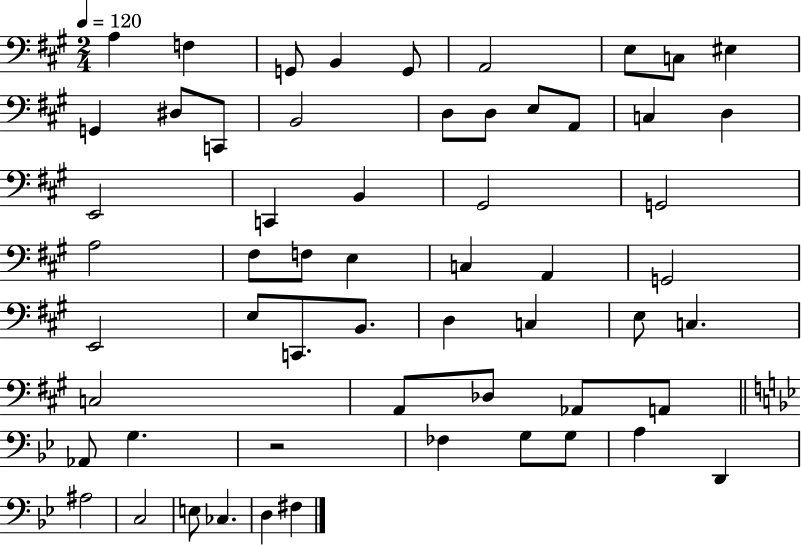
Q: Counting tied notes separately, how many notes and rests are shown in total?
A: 58